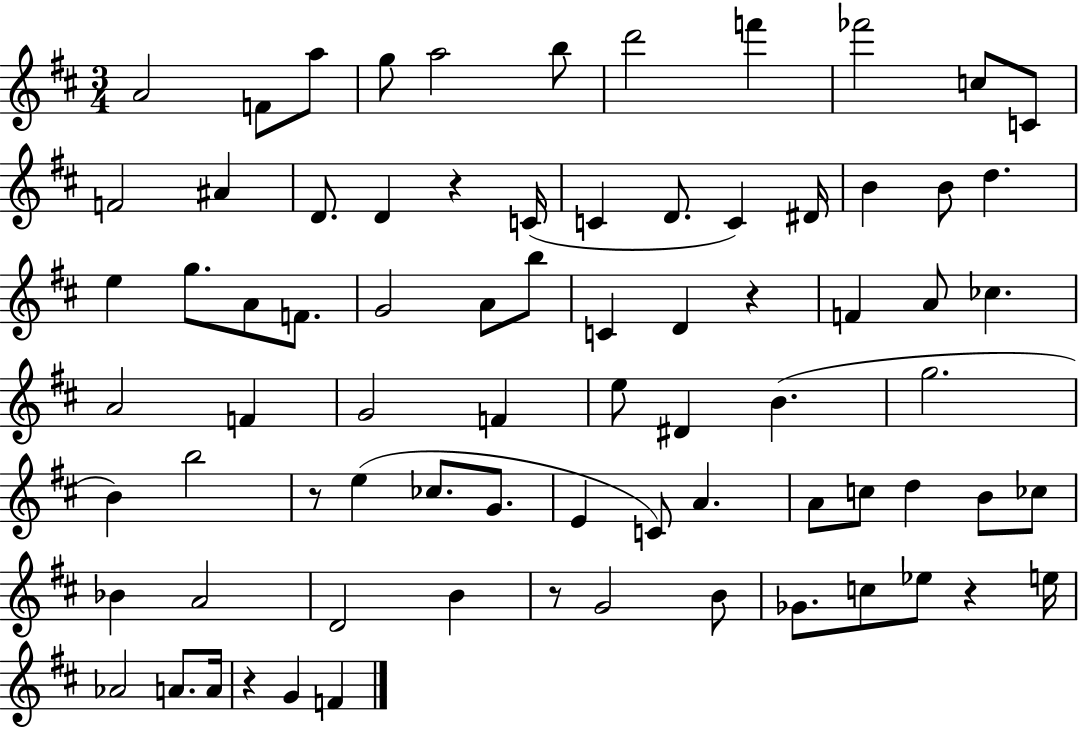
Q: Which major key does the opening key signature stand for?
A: D major